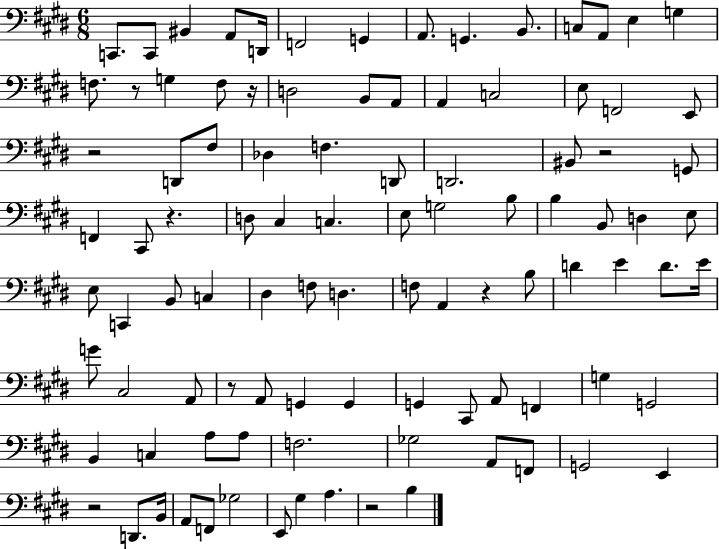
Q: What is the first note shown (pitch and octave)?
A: C2